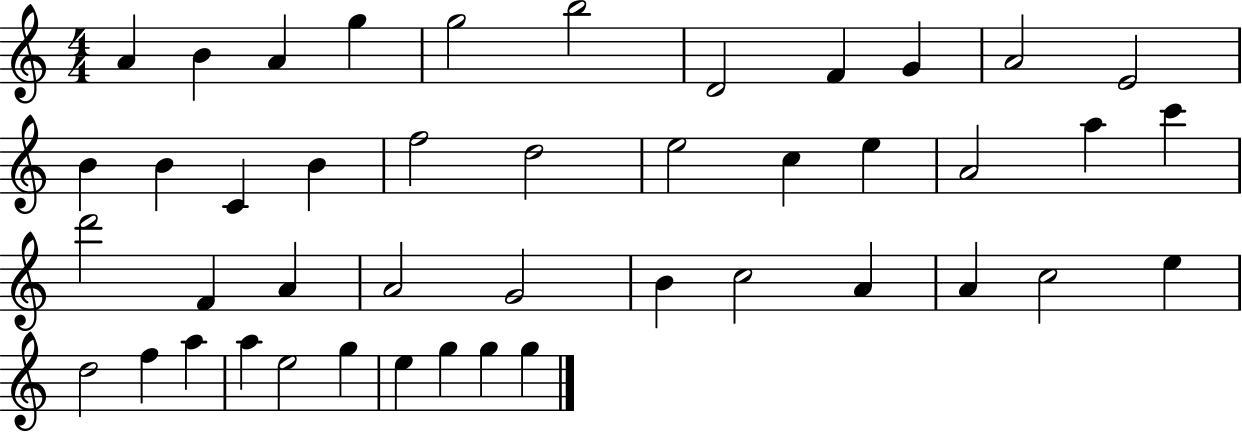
X:1
T:
M:4/4
L:1/8
K:C
A2 B2 A2 g2 | g4 b4 | D4 F2 G2 | A4 E4 |
B2 B2 C2 B2 | f4 d4 | e4 c2 e2 | A4 a2 c'2 |
d'4 F2 A2 | A4 G4 | B2 c4 A2 | A2 c4 e2 |
d4 f2 a2 | a2 e4 g2 | e2 g2 g2 g2 |]